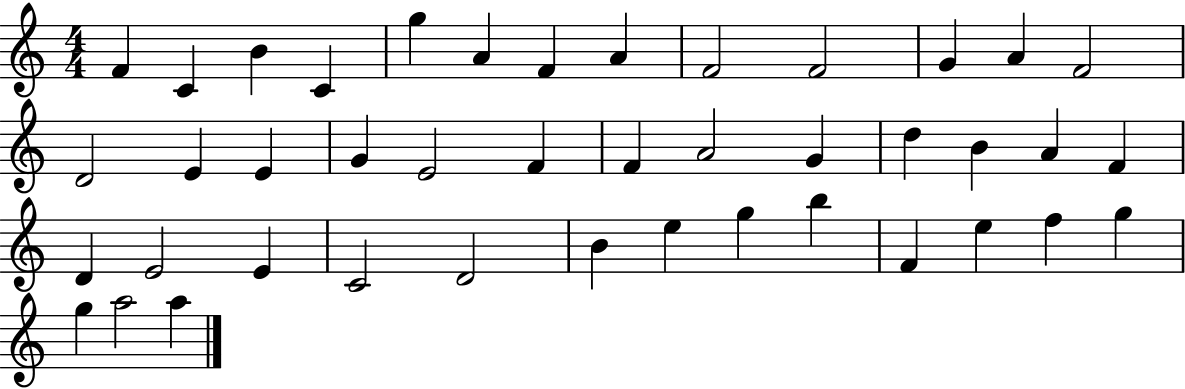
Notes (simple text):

F4/q C4/q B4/q C4/q G5/q A4/q F4/q A4/q F4/h F4/h G4/q A4/q F4/h D4/h E4/q E4/q G4/q E4/h F4/q F4/q A4/h G4/q D5/q B4/q A4/q F4/q D4/q E4/h E4/q C4/h D4/h B4/q E5/q G5/q B5/q F4/q E5/q F5/q G5/q G5/q A5/h A5/q